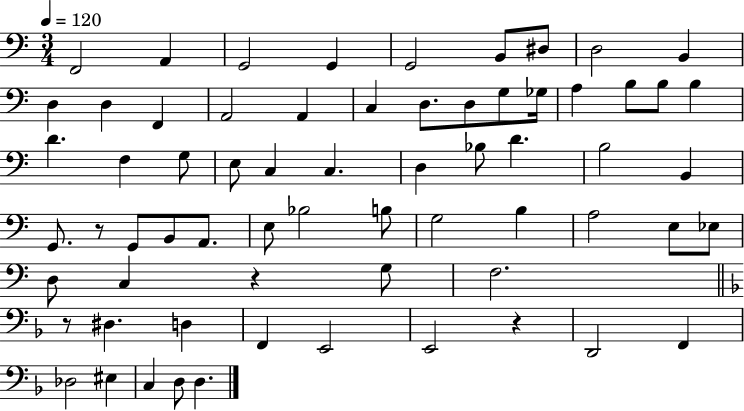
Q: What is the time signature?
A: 3/4